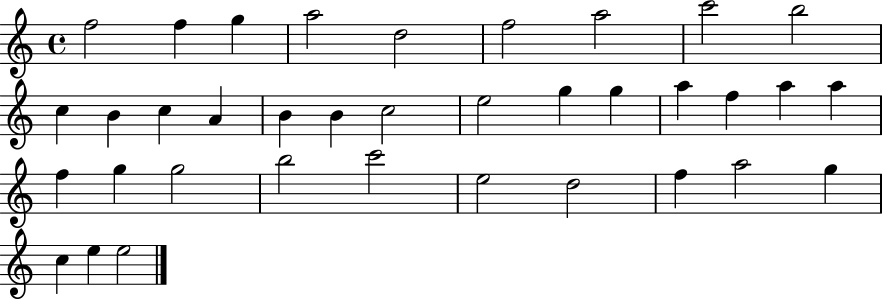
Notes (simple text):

F5/h F5/q G5/q A5/h D5/h F5/h A5/h C6/h B5/h C5/q B4/q C5/q A4/q B4/q B4/q C5/h E5/h G5/q G5/q A5/q F5/q A5/q A5/q F5/q G5/q G5/h B5/h C6/h E5/h D5/h F5/q A5/h G5/q C5/q E5/q E5/h